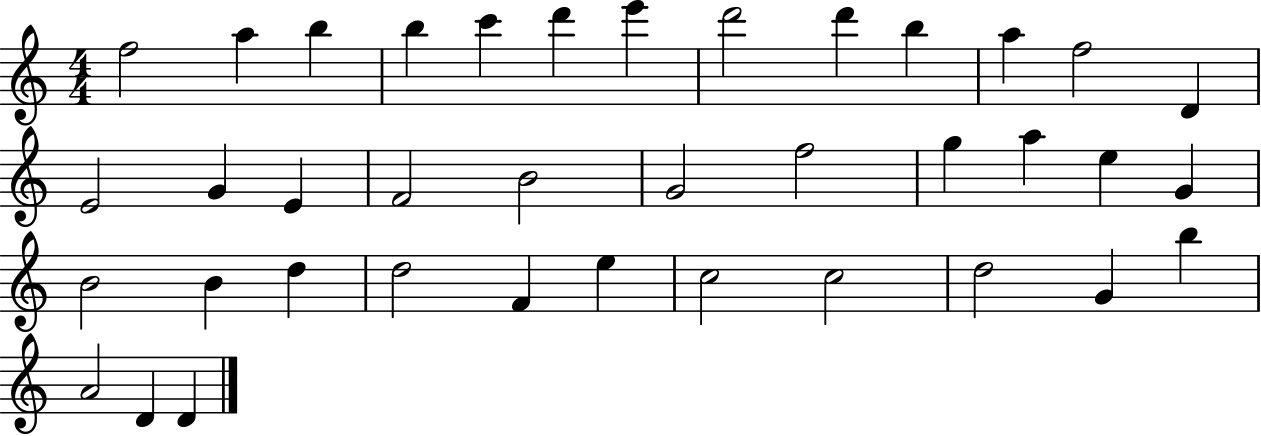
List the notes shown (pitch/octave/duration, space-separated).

F5/h A5/q B5/q B5/q C6/q D6/q E6/q D6/h D6/q B5/q A5/q F5/h D4/q E4/h G4/q E4/q F4/h B4/h G4/h F5/h G5/q A5/q E5/q G4/q B4/h B4/q D5/q D5/h F4/q E5/q C5/h C5/h D5/h G4/q B5/q A4/h D4/q D4/q